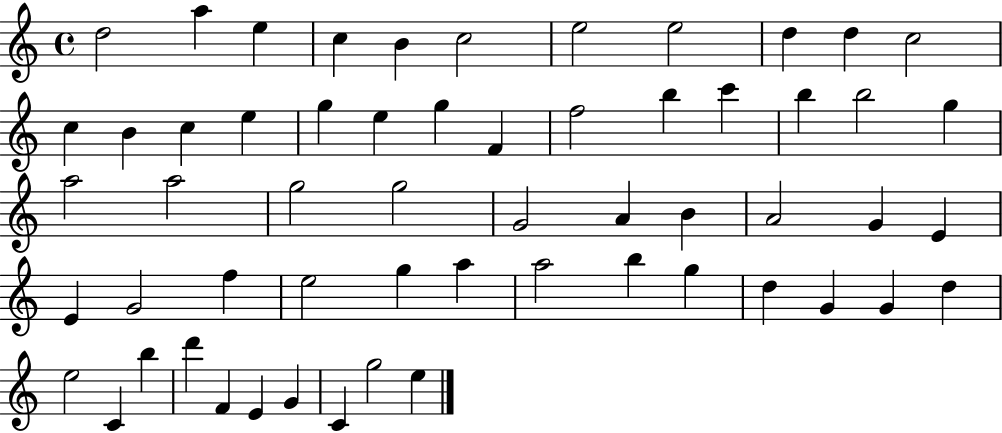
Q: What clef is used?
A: treble